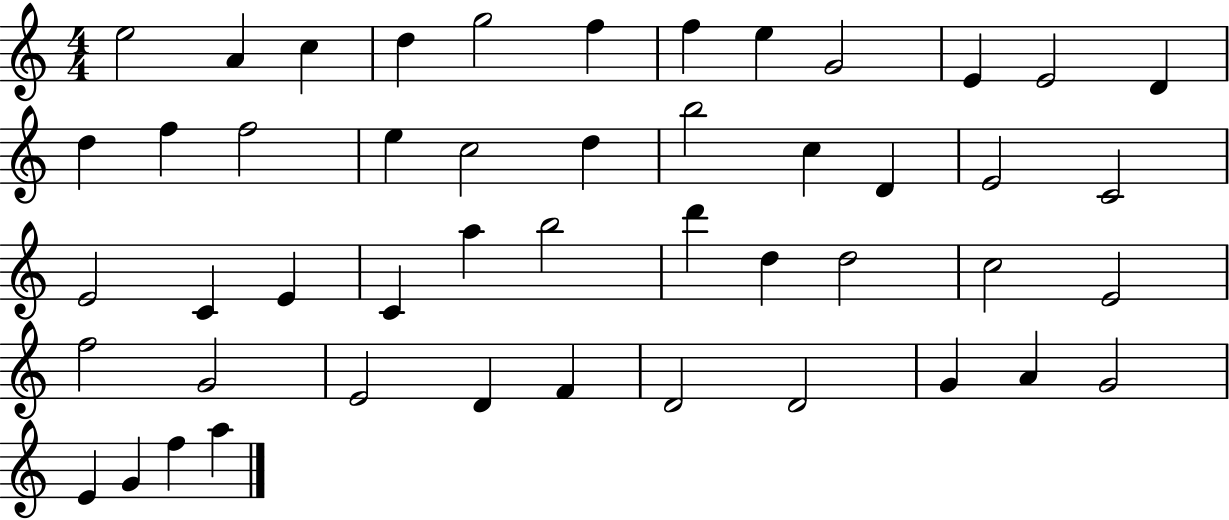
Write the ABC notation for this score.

X:1
T:
M:4/4
L:1/8
K:C
e4 A2 c2 | d2 g4 f2 | f2 e2 G4 | E2 E4 D2 |
d2 f2 f4 | e2 c4 d2 | b4 c2 D2 | E4 C4 |
E4 C2 E2 | C2 a2 b4 | d'2 d2 d4 | c4 E4 |
f4 G4 | E4 D2 F2 | D4 D4 | G2 A2 G4 |
E2 G2 f2 a2 |]